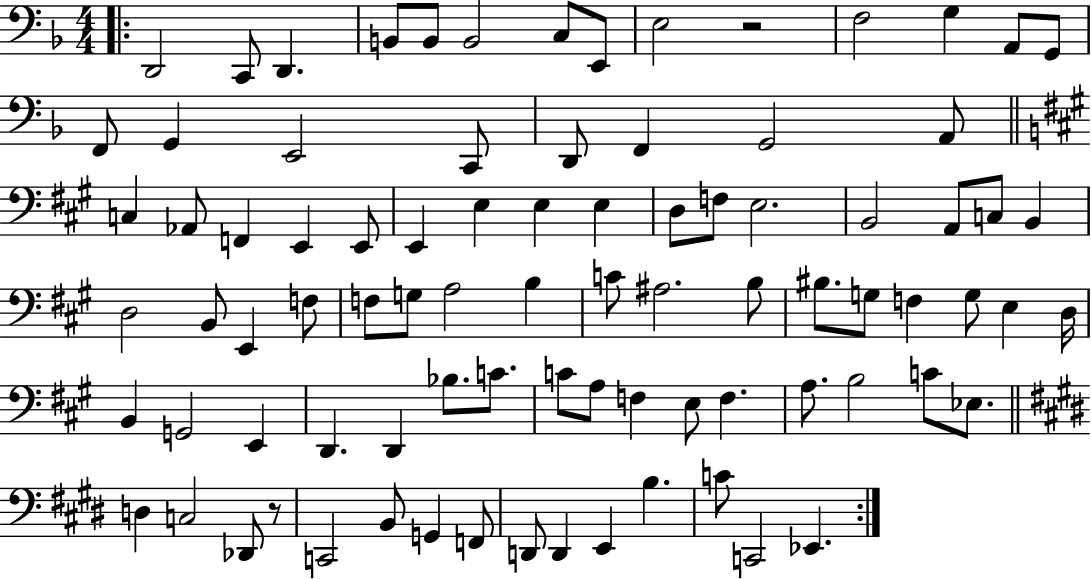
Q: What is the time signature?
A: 4/4